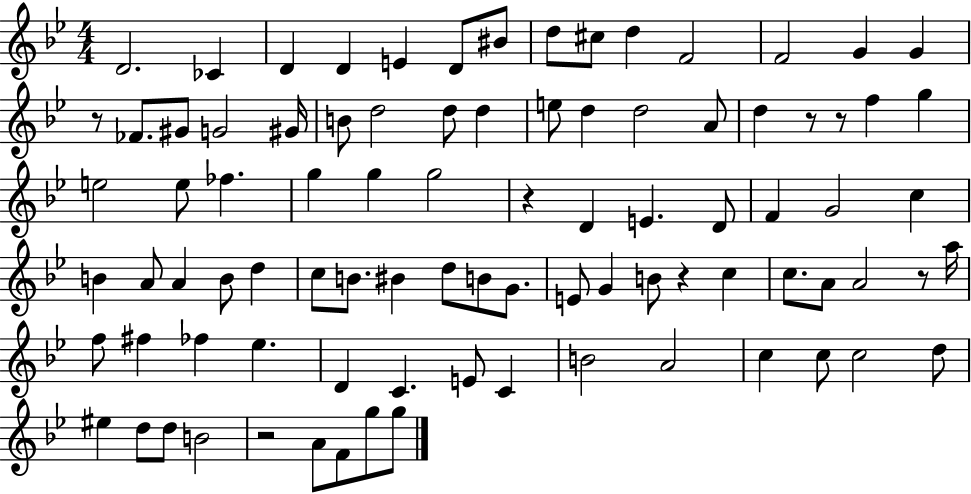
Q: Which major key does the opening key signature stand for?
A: Bb major